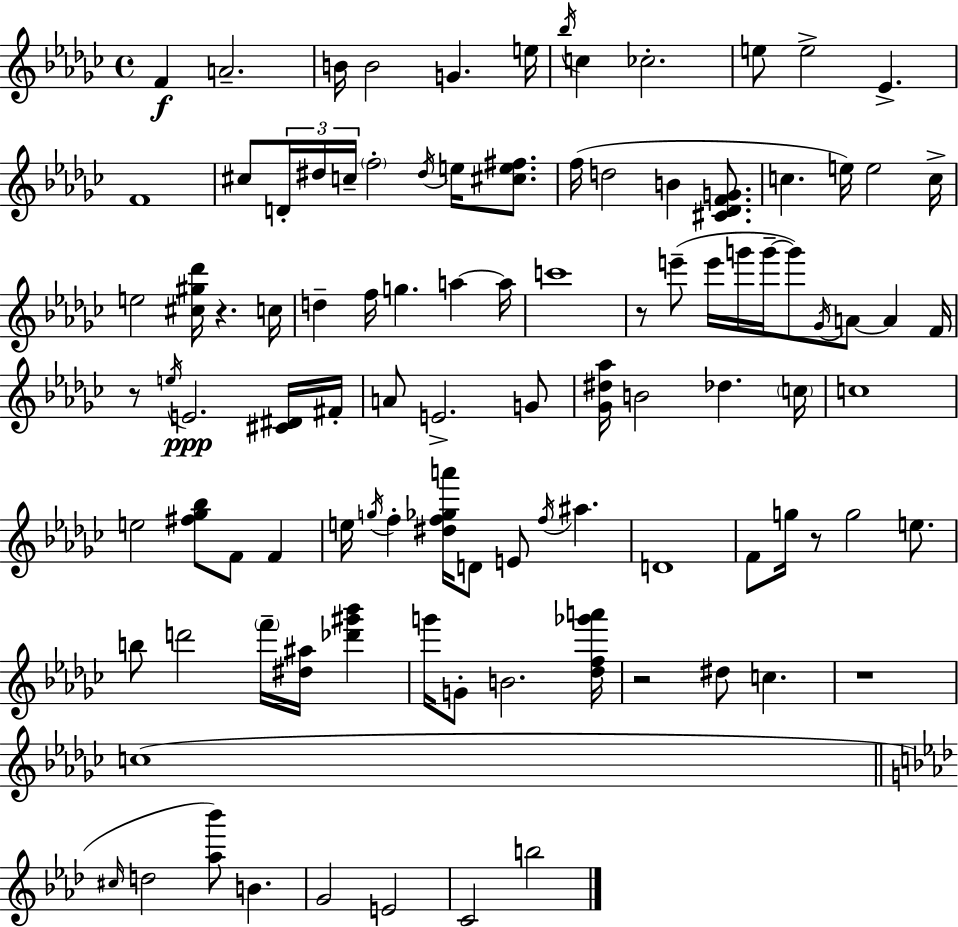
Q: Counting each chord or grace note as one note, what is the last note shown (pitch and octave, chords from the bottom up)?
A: B5